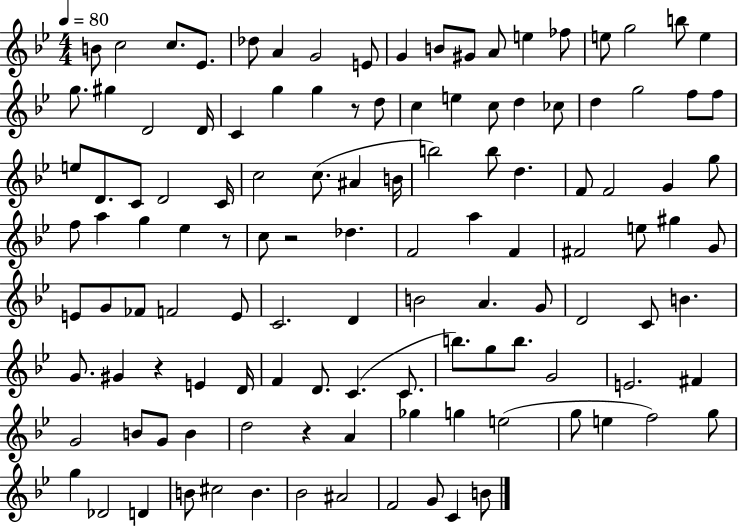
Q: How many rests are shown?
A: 5